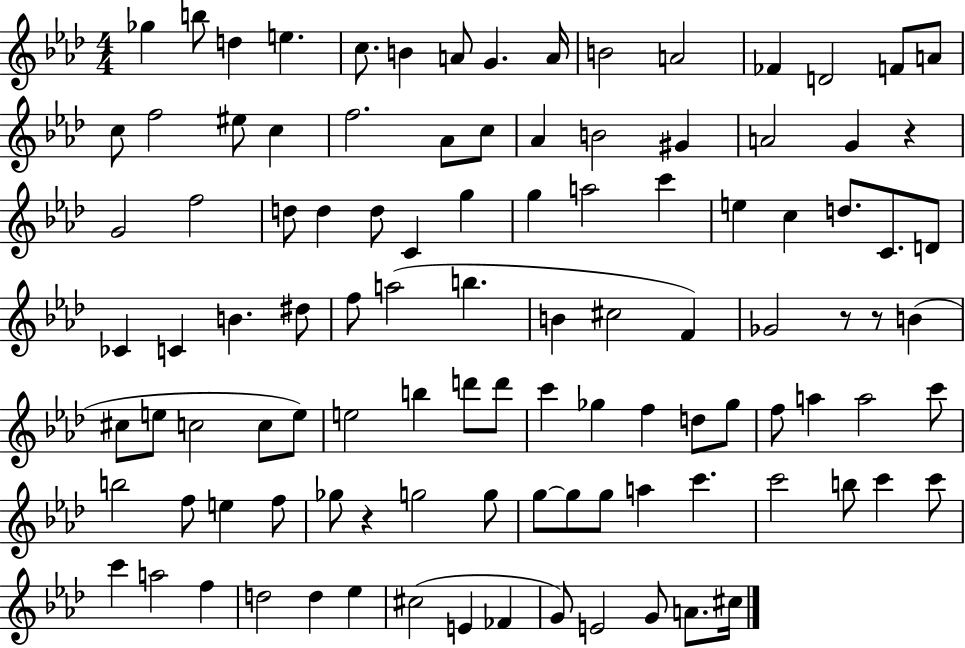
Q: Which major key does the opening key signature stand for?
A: Ab major